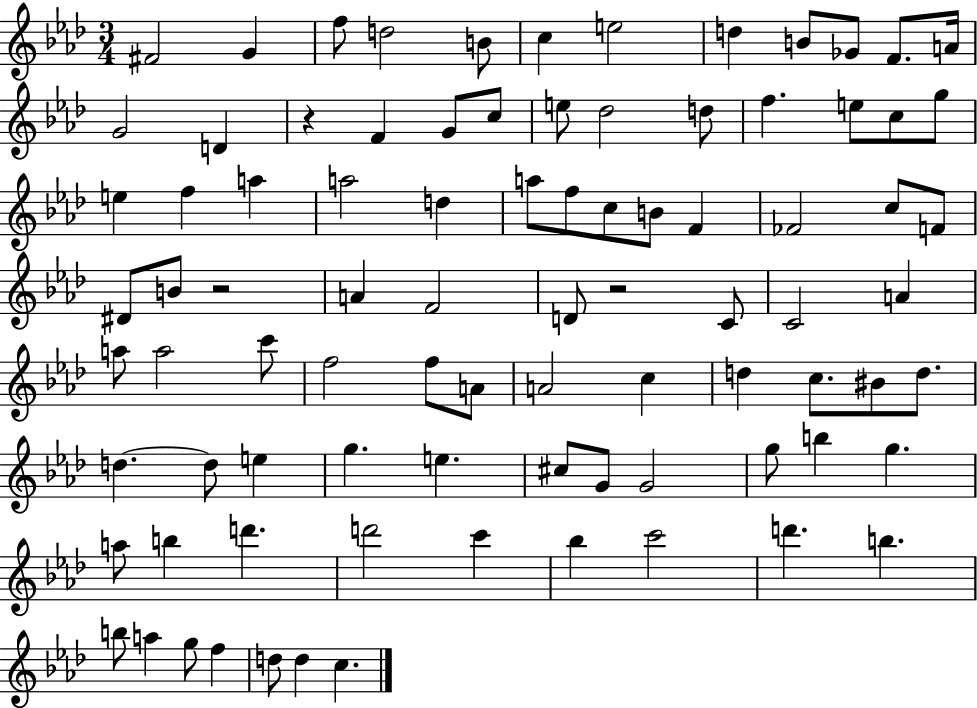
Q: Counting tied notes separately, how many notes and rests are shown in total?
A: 87